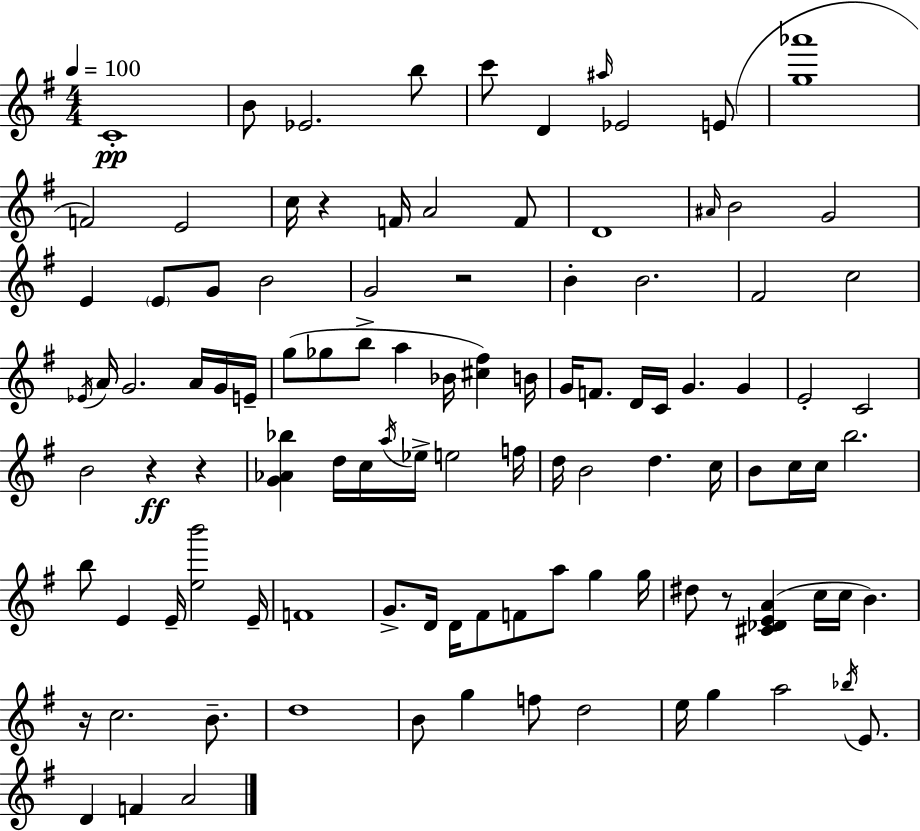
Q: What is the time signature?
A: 4/4